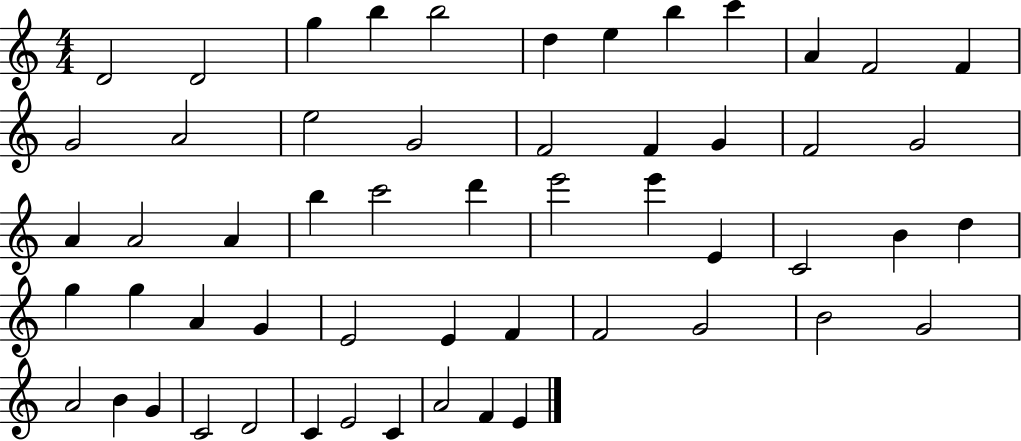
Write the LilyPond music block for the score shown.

{
  \clef treble
  \numericTimeSignature
  \time 4/4
  \key c \major
  d'2 d'2 | g''4 b''4 b''2 | d''4 e''4 b''4 c'''4 | a'4 f'2 f'4 | \break g'2 a'2 | e''2 g'2 | f'2 f'4 g'4 | f'2 g'2 | \break a'4 a'2 a'4 | b''4 c'''2 d'''4 | e'''2 e'''4 e'4 | c'2 b'4 d''4 | \break g''4 g''4 a'4 g'4 | e'2 e'4 f'4 | f'2 g'2 | b'2 g'2 | \break a'2 b'4 g'4 | c'2 d'2 | c'4 e'2 c'4 | a'2 f'4 e'4 | \break \bar "|."
}